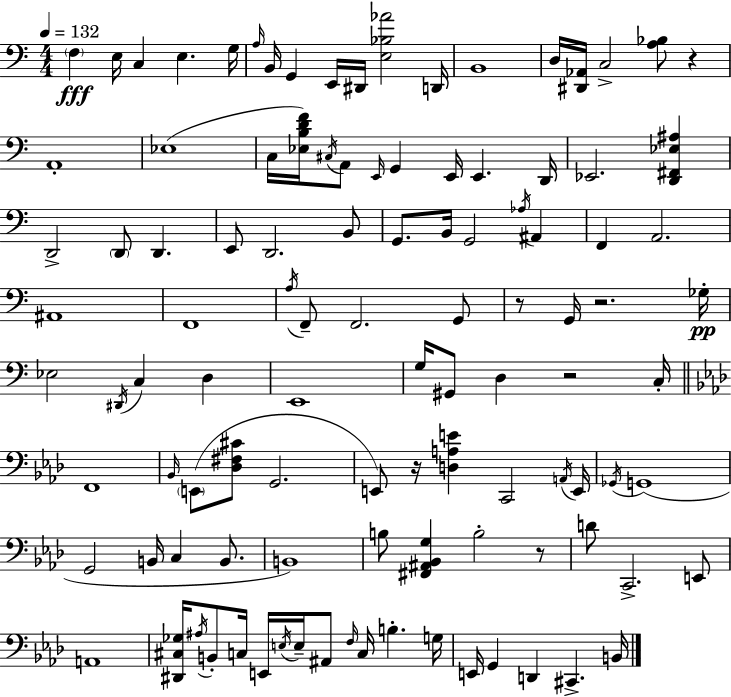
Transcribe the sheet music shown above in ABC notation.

X:1
T:
M:4/4
L:1/8
Q:1/4=132
K:C clef=bass
!fff!F,2 E,/2 C,2 E,3 G,/2 | {A,/2} B,,/2 G,,2 E,,/2 ^D,,/2 [E,_B,_A]4 =D,,/2 | B,,8 | D,/2 [^D,,_A,,]/2 !accent!C,4 [=A,_B,] z2 |
.A,,8 | (_E,8 | C,/2 [_E,B,DF]/2) {/^C,/2} A,, {=E,,/2} G,,2 =E,,/2 =E,,3 D,,/2 | _E,,6 [D,,^F,,_E,^A,]2 |
!accent!D,,4 D,, D,,3 | E,, D,,6 B,, | G,,3/2 B,,/2 G,,4 {/_A,/2} ^A,,2 | F,,2 A,,6 |
^A,,8 | F,,8 | {/A,/2} !tenuto!F,, F,,6 G,, | z G,,/2 z6 !pp!._G,/2 |
_E,4 {/^D,,/2} C,2 =D,2 | E,,8 | G,/2 ^G,, D,2 z4 .C,/2 ||
K:Fm clef=bass
F,,8 | {B,,/2} (=E,, [D,^F,^C] G,,6 | =E,,) z/2 [=D,=A,=E]2 C,,4 {/=A,,/2} =E,,/2 | {/_G,,/2} (=G,,8 |
G,,4 =B,,/2 C,2 =B,,3/2 | =B,,8) | =B, [^F,,^A,,_B,,G,]2 .=B,4 z | =D !accent!C,,6 =E,, |
=A,,8 | [^D,,^C,_G,]/2 {/^A,/2} .=B,, =C,/2 =E,,/2 {/=E,/2} !tenuto!=E,/2 ^A,, {F,/2} =C,/2 .=B,3 =G,/2 | =E,,/2 G,,2 =D,,2 !accent!^C,,3 =B,,/2 |]